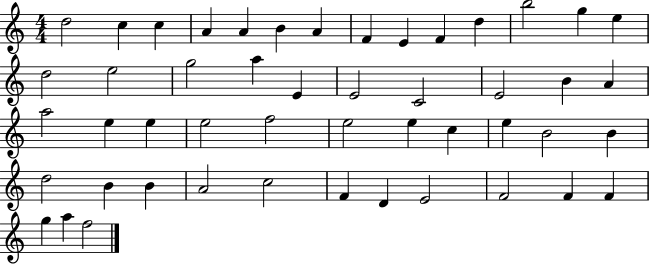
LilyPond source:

{
  \clef treble
  \numericTimeSignature
  \time 4/4
  \key c \major
  d''2 c''4 c''4 | a'4 a'4 b'4 a'4 | f'4 e'4 f'4 d''4 | b''2 g''4 e''4 | \break d''2 e''2 | g''2 a''4 e'4 | e'2 c'2 | e'2 b'4 a'4 | \break a''2 e''4 e''4 | e''2 f''2 | e''2 e''4 c''4 | e''4 b'2 b'4 | \break d''2 b'4 b'4 | a'2 c''2 | f'4 d'4 e'2 | f'2 f'4 f'4 | \break g''4 a''4 f''2 | \bar "|."
}